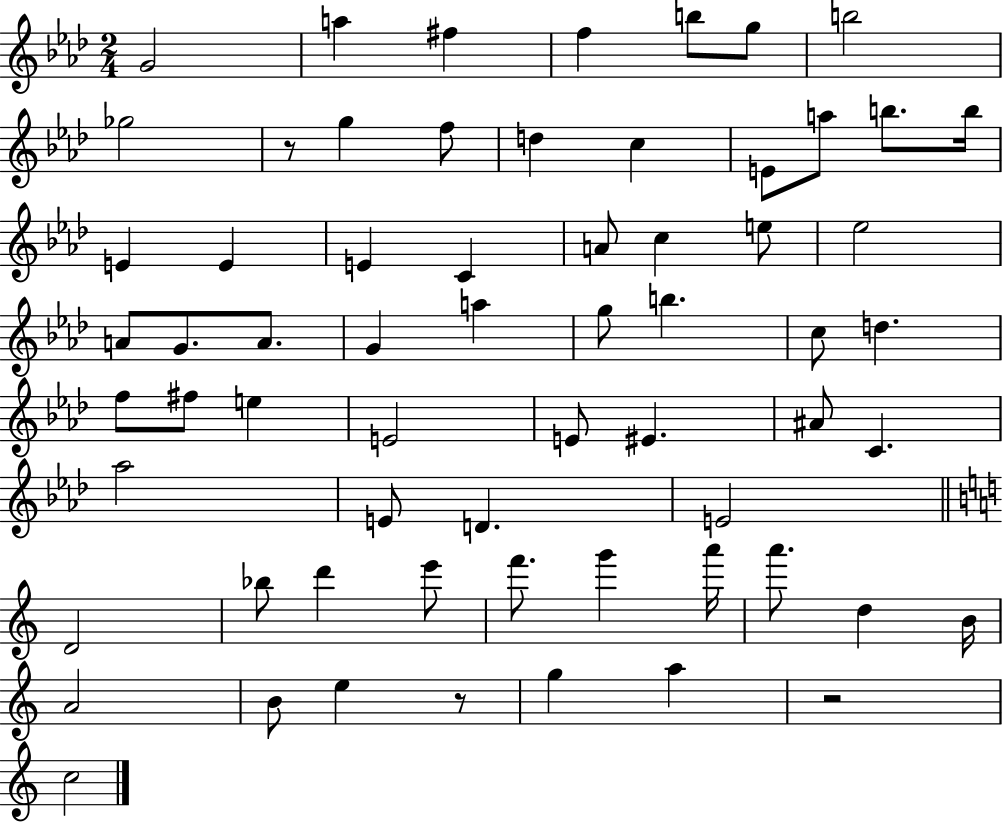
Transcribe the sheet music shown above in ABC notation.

X:1
T:
M:2/4
L:1/8
K:Ab
G4 | =a2 ^f2 | f2 =b g | =b4 |
_g4 | z g2 f | =d2 c2 | =E =a =b3/2 =b/2 |
=E2 =E2 | =E2 C2 | =A c2 =e | e4 |
=A G3/2 =A3/2 | G2 =a2 | g =b3 | c =d3 |
f ^f =e2 | =E4 | =E ^E3 | ^A C3 |
a4 | =E =D3 | =E4 ||
K:C
D4 | _b d'2 e' | f'3/2 g'2 a'/2 | a'3/2 d2 B/2 |
A4 | B e2 z | g2 a2 | z4 |
c4 |]